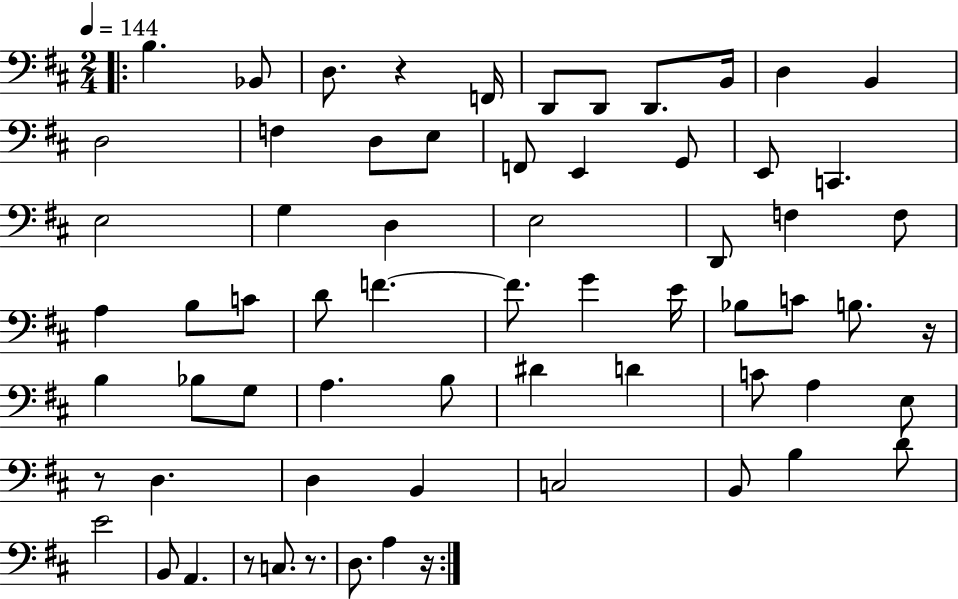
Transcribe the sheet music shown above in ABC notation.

X:1
T:
M:2/4
L:1/8
Q:1/4=144
K:D clef=bass
|: B,3 _B,, | D,3/2 z2 =F,,/2 | D,, D,, D,,3/2 B,,/2 | D,2 B,,2 |
D,4 | =F,2 D, E, | =F,, E,,2 G,, | E,, =C,,3 |
E,4 | G,2 D,2 | E,4 | D,, =F,2 =F, |
A,2 B, =C | D =F3- | =F3/2 G2 E/2 | _B, =C =B,3/2 z/2 |
B,2 _B, G, | A,3 B, | ^D2 =D2 | =C A,2 E, |
z D,3 | D,2 B,,2 | =C,4 | B,, B,2 D |
E4 | B,, A,,3 | z =C,3/2 z3/2 | D,3/2 A,2 z/2 :|